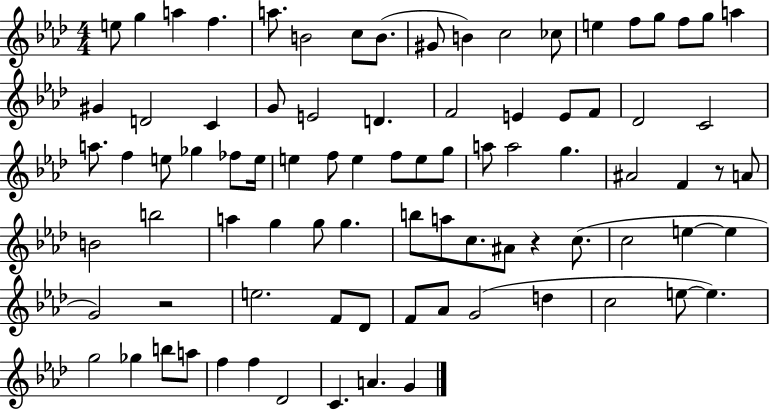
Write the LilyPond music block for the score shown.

{
  \clef treble
  \numericTimeSignature
  \time 4/4
  \key aes \major
  e''8 g''4 a''4 f''4. | a''8. b'2 c''8 b'8.( | gis'8 b'4) c''2 ces''8 | e''4 f''8 g''8 f''8 g''8 a''4 | \break gis'4 d'2 c'4 | g'8 e'2 d'4. | f'2 e'4 e'8 f'8 | des'2 c'2 | \break a''8. f''4 e''8 ges''4 fes''8 e''16 | e''4 f''8 e''4 f''8 e''8 g''8 | a''8 a''2 g''4. | ais'2 f'4 r8 a'8 | \break b'2 b''2 | a''4 g''4 g''8 g''4. | b''8 a''8 c''8. ais'8 r4 c''8.( | c''2 e''4~ e''4 | \break g'2) r2 | e''2. f'8 des'8 | f'8 aes'8 g'2( d''4 | c''2 e''8~ e''4.) | \break g''2 ges''4 b''8 a''8 | f''4 f''4 des'2 | c'4. a'4. g'4 | \bar "|."
}